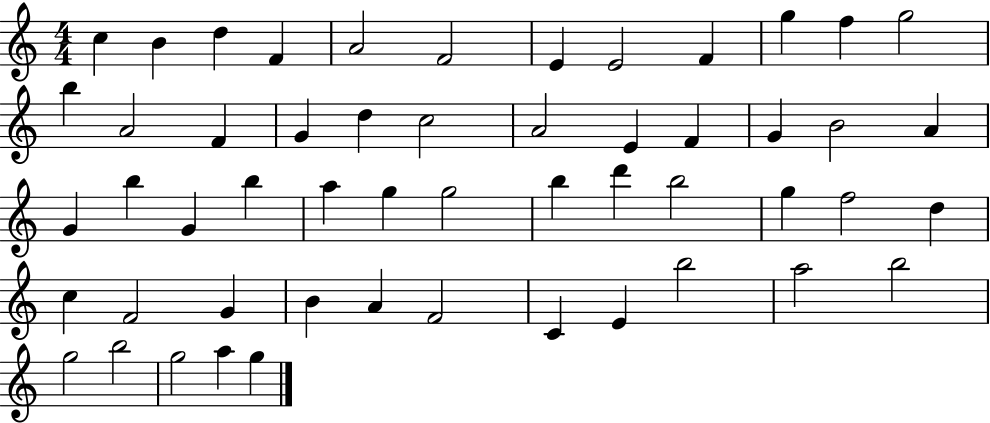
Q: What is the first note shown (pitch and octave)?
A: C5